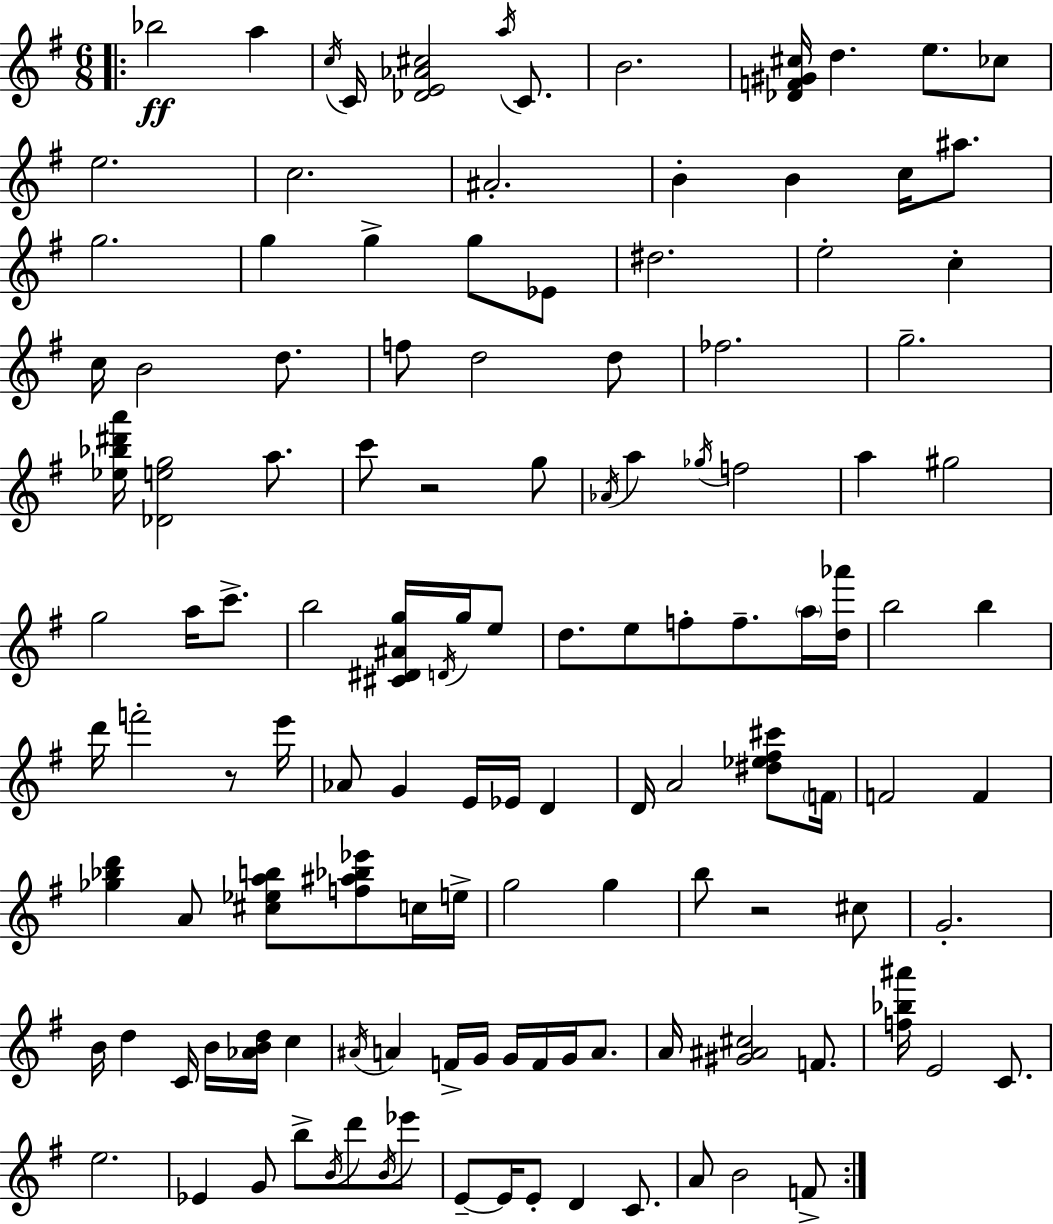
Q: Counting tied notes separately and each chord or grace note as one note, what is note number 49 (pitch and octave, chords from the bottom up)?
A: C6